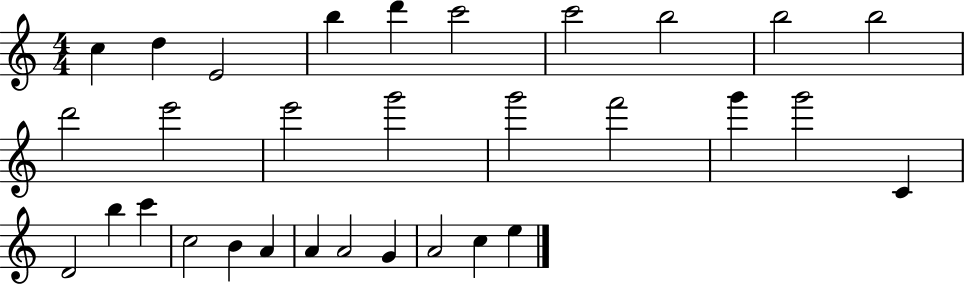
X:1
T:
M:4/4
L:1/8
K:C
c2 d2 E4 | b2 d'2 c'4 | c'4 b4 | b4 b4 |
d'4 e'4 | e'4 g'4 | g'4 f'4 | g'2 g'4 C2 |
D4 b2 c'2 | c4 B2 A2 | A2 A4 G2 | A4 c2 e2 |]